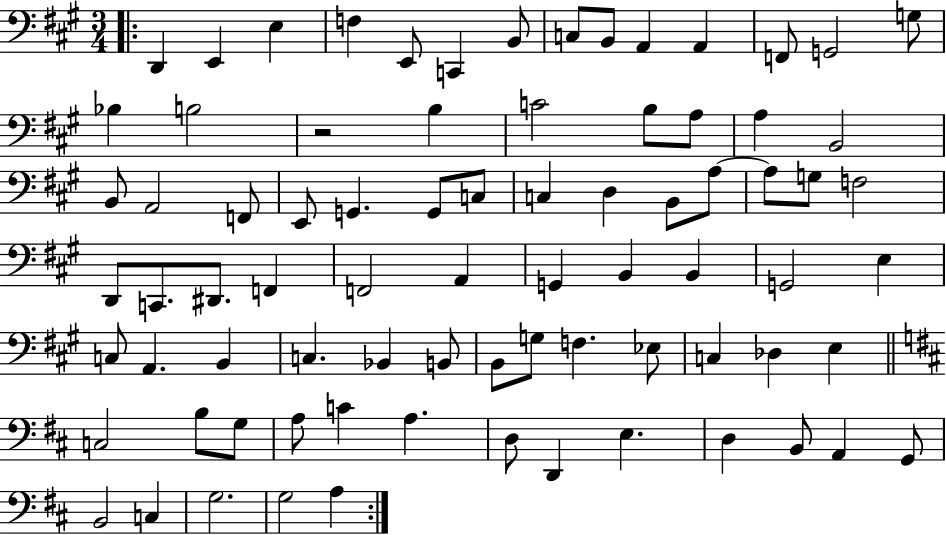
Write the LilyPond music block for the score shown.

{
  \clef bass
  \numericTimeSignature
  \time 3/4
  \key a \major
  \repeat volta 2 { \bar ".|:" d,4 e,4 e4 | f4 e,8 c,4 b,8 | c8 b,8 a,4 a,4 | f,8 g,2 g8 | \break bes4 b2 | r2 b4 | c'2 b8 a8 | a4 b,2 | \break b,8 a,2 f,8 | e,8 g,4. g,8 c8 | c4 d4 b,8 a8~ | a8 g8 f2 | \break d,8 c,8. dis,8. f,4 | f,2 a,4 | g,4 b,4 b,4 | g,2 e4 | \break c8 a,4. b,4 | c4. bes,4 b,8 | b,8 g8 f4. ees8 | c4 des4 e4 | \break \bar "||" \break \key b \minor c2 b8 g8 | a8 c'4 a4. | d8 d,4 e4. | d4 b,8 a,4 g,8 | \break b,2 c4 | g2. | g2 a4 | }
}